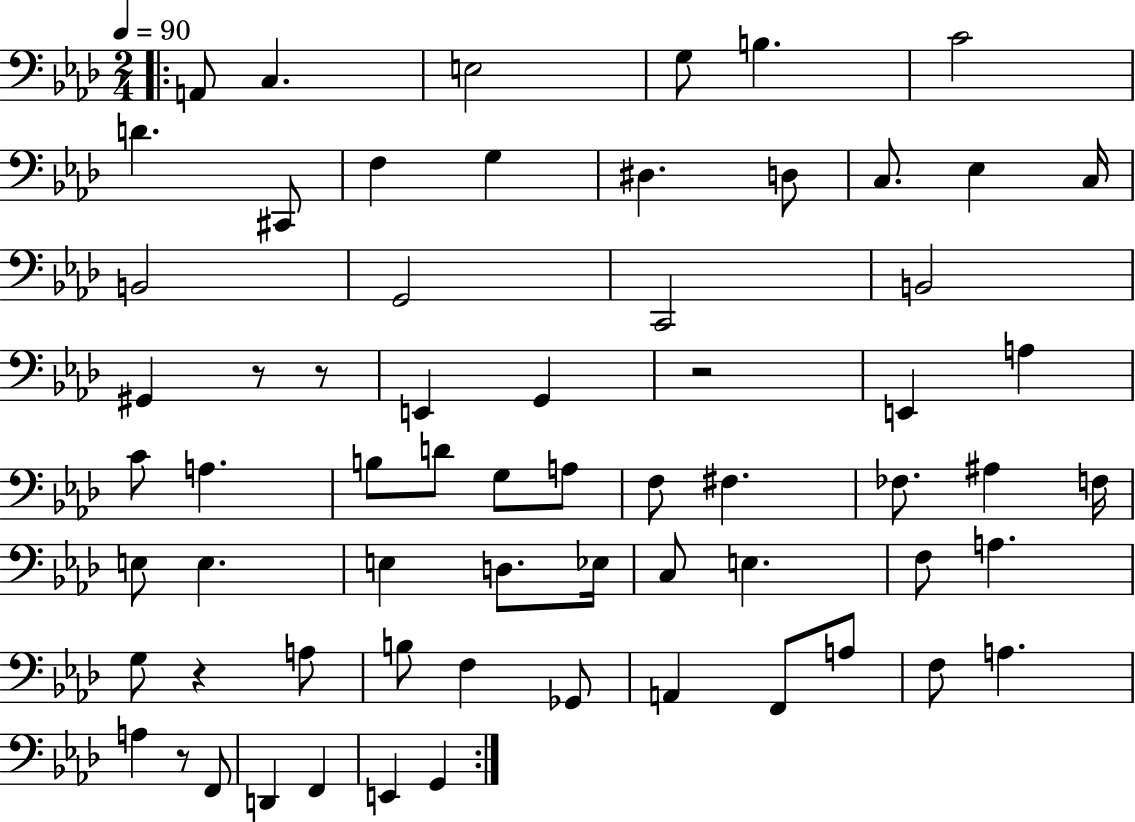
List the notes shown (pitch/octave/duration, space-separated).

A2/e C3/q. E3/h G3/e B3/q. C4/h D4/q. C#2/e F3/q G3/q D#3/q. D3/e C3/e. Eb3/q C3/s B2/h G2/h C2/h B2/h G#2/q R/e R/e E2/q G2/q R/h E2/q A3/q C4/e A3/q. B3/e D4/e G3/e A3/e F3/e F#3/q. Fb3/e. A#3/q F3/s E3/e E3/q. E3/q D3/e. Eb3/s C3/e E3/q. F3/e A3/q. G3/e R/q A3/e B3/e F3/q Gb2/e A2/q F2/e A3/e F3/e A3/q. A3/q R/e F2/e D2/q F2/q E2/q G2/q